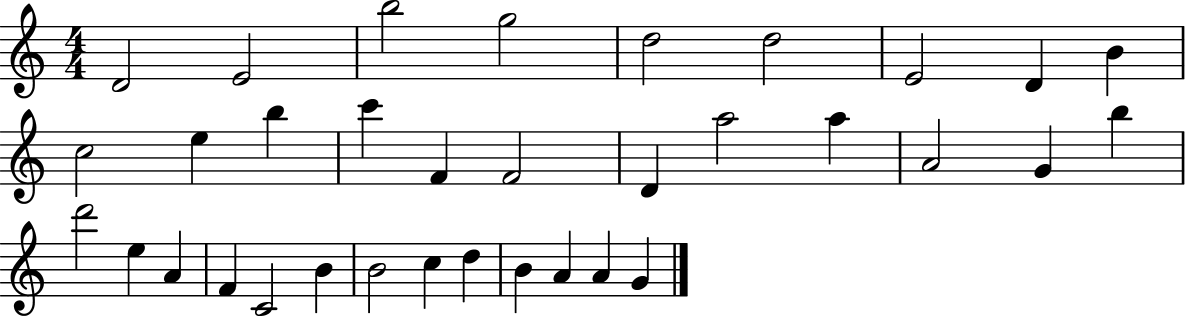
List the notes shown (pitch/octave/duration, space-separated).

D4/h E4/h B5/h G5/h D5/h D5/h E4/h D4/q B4/q C5/h E5/q B5/q C6/q F4/q F4/h D4/q A5/h A5/q A4/h G4/q B5/q D6/h E5/q A4/q F4/q C4/h B4/q B4/h C5/q D5/q B4/q A4/q A4/q G4/q